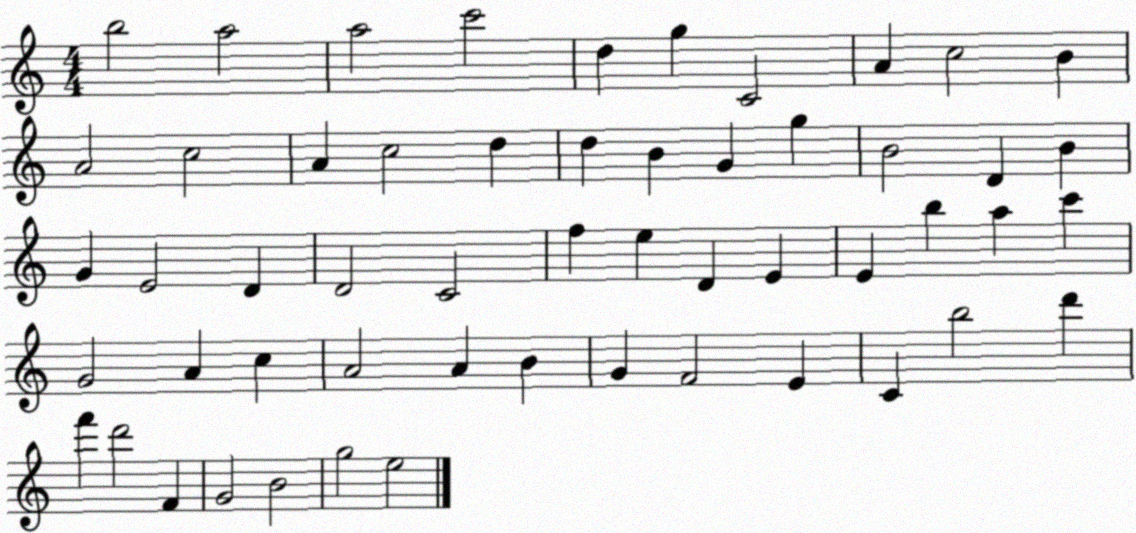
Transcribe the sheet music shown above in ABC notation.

X:1
T:
M:4/4
L:1/8
K:C
b4 a4 | a4 c'4 | d2 g2 C4 | A2 c4 B2 |
A4 c4 | A2 c4 d2 | d2 B2 G2 g2 | B4 D2 B2 |
G2 E4 D2 | D4 C4 | f2 e2 D2 E2 | E2 b2 a2 c'2 |
G4 A2 c2 | A4 A2 B2 | G2 F4 E2 | C2 b4 d'2 |
f'2 d'4 F2 | G4 B4 | g4 e4 |]